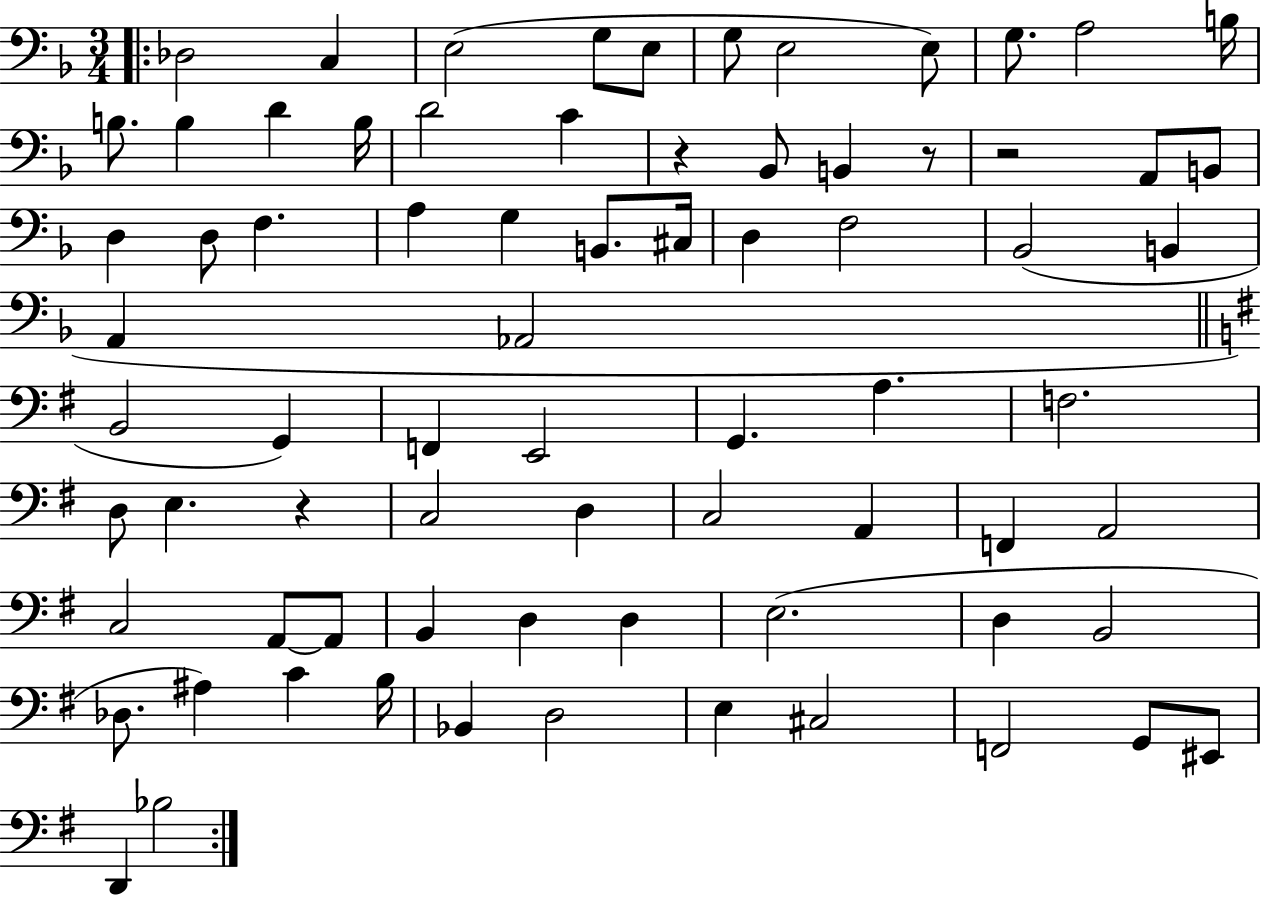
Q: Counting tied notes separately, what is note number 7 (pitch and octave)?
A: E3